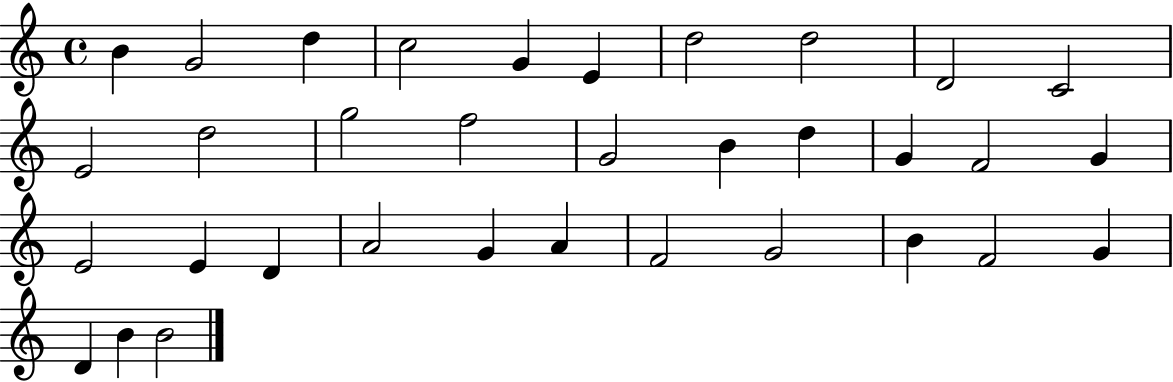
B4/q G4/h D5/q C5/h G4/q E4/q D5/h D5/h D4/h C4/h E4/h D5/h G5/h F5/h G4/h B4/q D5/q G4/q F4/h G4/q E4/h E4/q D4/q A4/h G4/q A4/q F4/h G4/h B4/q F4/h G4/q D4/q B4/q B4/h